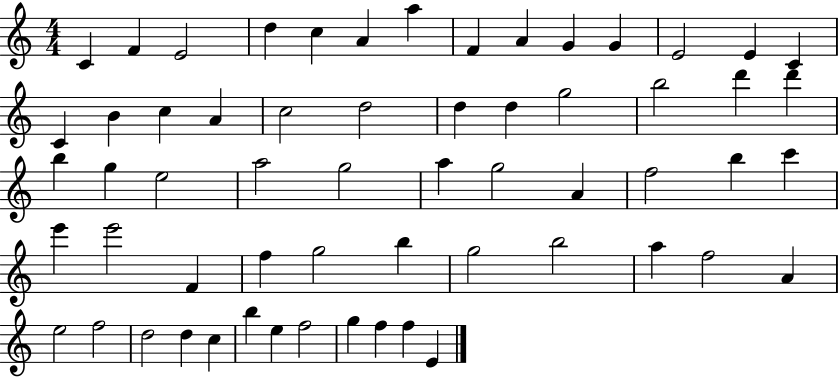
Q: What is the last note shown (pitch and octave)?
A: E4